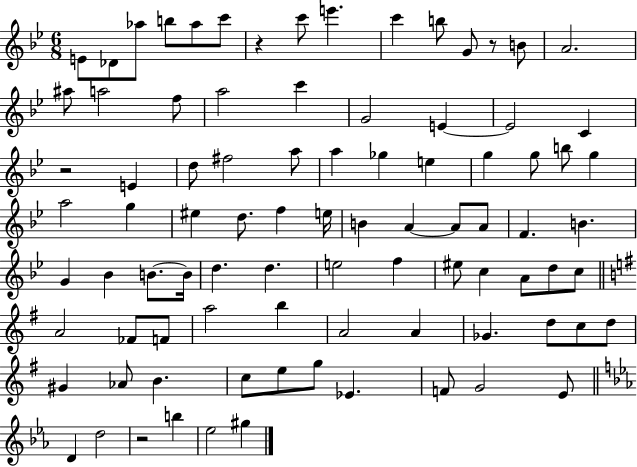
E4/e Db4/e Ab5/e B5/e Ab5/e C6/e R/q C6/e E6/q. C6/q B5/e G4/e R/e B4/e A4/h. A#5/e A5/h F5/e A5/h C6/q G4/h E4/q E4/h C4/q R/h E4/q D5/e F#5/h A5/e A5/q Gb5/q E5/q G5/q G5/e B5/e G5/q A5/h G5/q E#5/q D5/e. F5/q E5/s B4/q A4/q A4/e A4/e F4/q. B4/q. G4/q Bb4/q B4/e. B4/s D5/q. D5/q. E5/h F5/q E#5/e C5/q A4/e D5/e C5/e A4/h Fb4/e F4/e A5/h B5/q A4/h A4/q Gb4/q. D5/e C5/e D5/e G#4/q Ab4/e B4/q. C5/e E5/e G5/e Eb4/q. F4/e G4/h E4/e D4/q D5/h R/h B5/q Eb5/h G#5/q